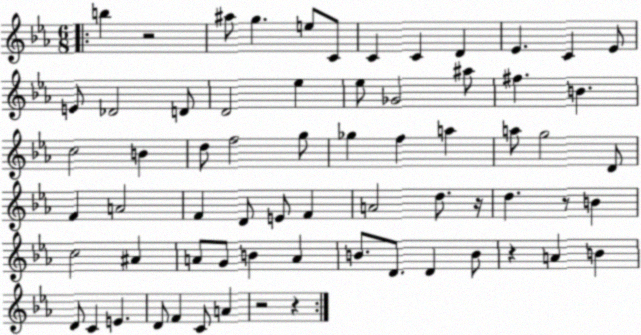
X:1
T:
M:6/8
L:1/8
K:Eb
|: =b2 z4 | ^a g3 =e C | C2 C2 D2 | E3 C2 E |
=E _D4 =D | D4 e2 | e _G4 ^a | ^f3 =B3 |
c4 =B2 | d f4 g | _g2 f2 =a2 | =a g4 D |
F2 =A4 | F2 D =E F2 | =A4 d3/2 z/2 | d3 z =B2 |
c4 ^A2 | =A G =B2 =A2 | =B3/2 D3/2 D2 =B | z2 =A2 =B2 |
D C2 =E3 | D F2 C =A2 | z4 z2 :|